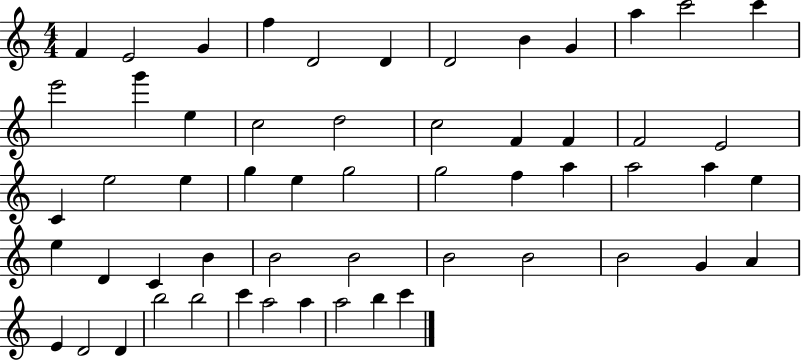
{
  \clef treble
  \numericTimeSignature
  \time 4/4
  \key c \major
  f'4 e'2 g'4 | f''4 d'2 d'4 | d'2 b'4 g'4 | a''4 c'''2 c'''4 | \break e'''2 g'''4 e''4 | c''2 d''2 | c''2 f'4 f'4 | f'2 e'2 | \break c'4 e''2 e''4 | g''4 e''4 g''2 | g''2 f''4 a''4 | a''2 a''4 e''4 | \break e''4 d'4 c'4 b'4 | b'2 b'2 | b'2 b'2 | b'2 g'4 a'4 | \break e'4 d'2 d'4 | b''2 b''2 | c'''4 a''2 a''4 | a''2 b''4 c'''4 | \break \bar "|."
}